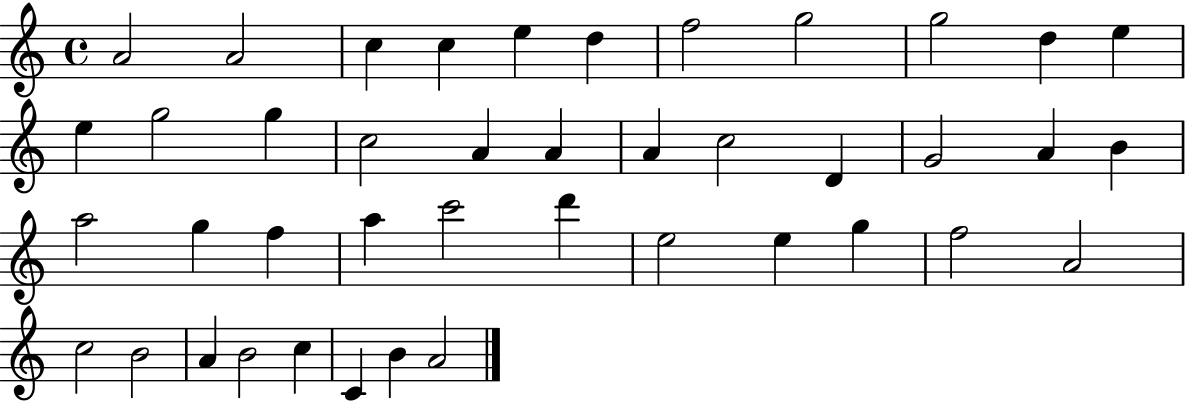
{
  \clef treble
  \time 4/4
  \defaultTimeSignature
  \key c \major
  a'2 a'2 | c''4 c''4 e''4 d''4 | f''2 g''2 | g''2 d''4 e''4 | \break e''4 g''2 g''4 | c''2 a'4 a'4 | a'4 c''2 d'4 | g'2 a'4 b'4 | \break a''2 g''4 f''4 | a''4 c'''2 d'''4 | e''2 e''4 g''4 | f''2 a'2 | \break c''2 b'2 | a'4 b'2 c''4 | c'4 b'4 a'2 | \bar "|."
}